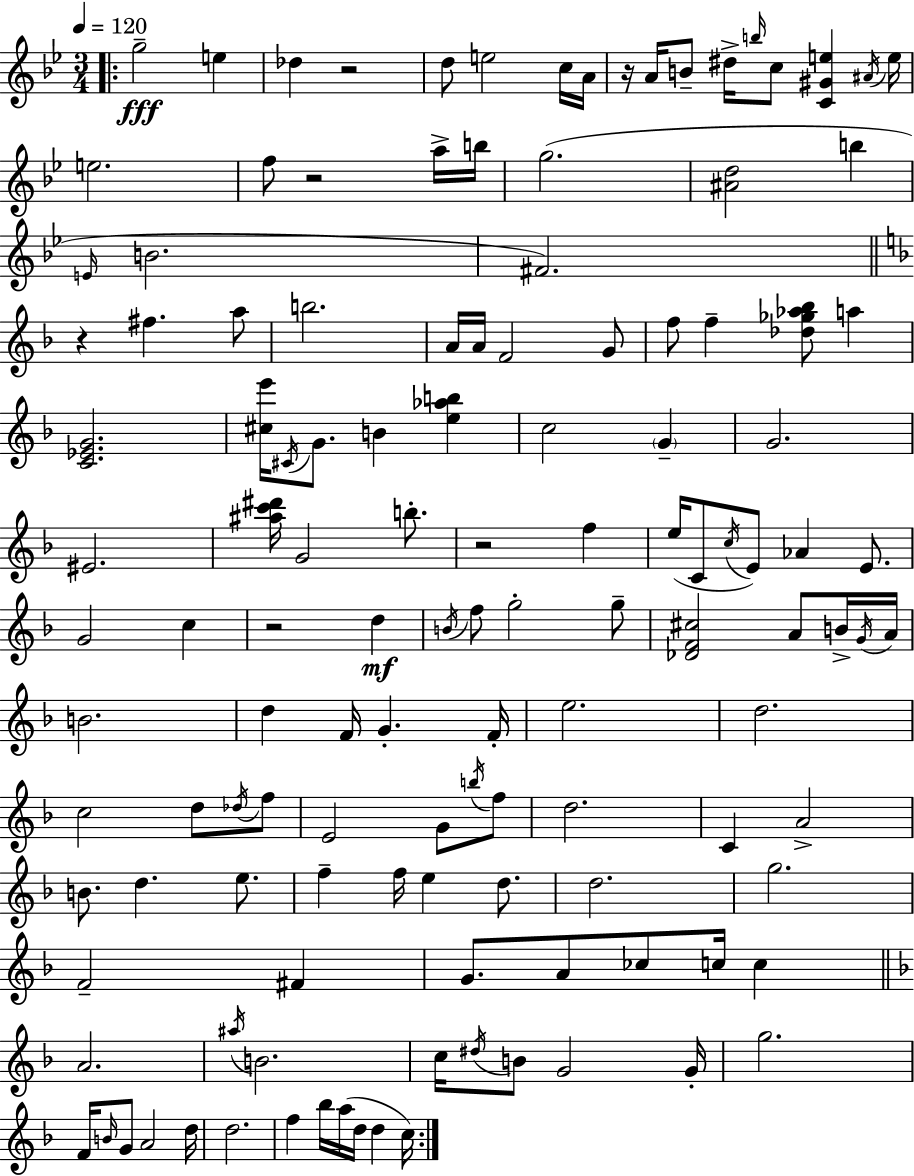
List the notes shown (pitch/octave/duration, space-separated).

G5/h E5/q Db5/q R/h D5/e E5/h C5/s A4/s R/s A4/s B4/e D#5/s {B5/s} C5/e [C4,G#4,E5]/q {A#4/s} E5/s E5/h. F5/e R/h A5/s B5/s G5/h. [A#4,D5]/h B5/q {E4/s} B4/h. F#4/h. R/q F#5/q. A5/e B5/h. A4/s A4/s F4/h G4/e F5/e F5/q [Db5,Gb5,Ab5,Bb5]/e A5/q [C4,Eb4,G4]/h. [C#5,E6]/s {C#4/s} G4/e. B4/q [E5,Ab5,B5]/q C5/h G4/q G4/h. E#4/h. [A#5,C6,D#6]/s G4/h B5/e. R/h F5/q E5/s C4/e {C5/s} E4/e Ab4/q E4/e. G4/h C5/q R/h D5/q {B4/s} F5/e G5/h G5/e [Db4,F4,C#5]/h A4/e B4/s {G4/s} A4/s B4/h. D5/q F4/s G4/q. F4/s E5/h. D5/h. C5/h D5/e {Db5/s} F5/e E4/h G4/e {B5/s} F5/e D5/h. C4/q A4/h B4/e. D5/q. E5/e. F5/q F5/s E5/q D5/e. D5/h. G5/h. F4/h F#4/q G4/e. A4/e Cb5/e C5/s C5/q A4/h. {A#5/s} B4/h. C5/s {D#5/s} B4/e G4/h G4/s G5/h. F4/s {B4/s} G4/e A4/h D5/s D5/h. F5/q Bb5/s A5/s D5/s D5/q C5/s